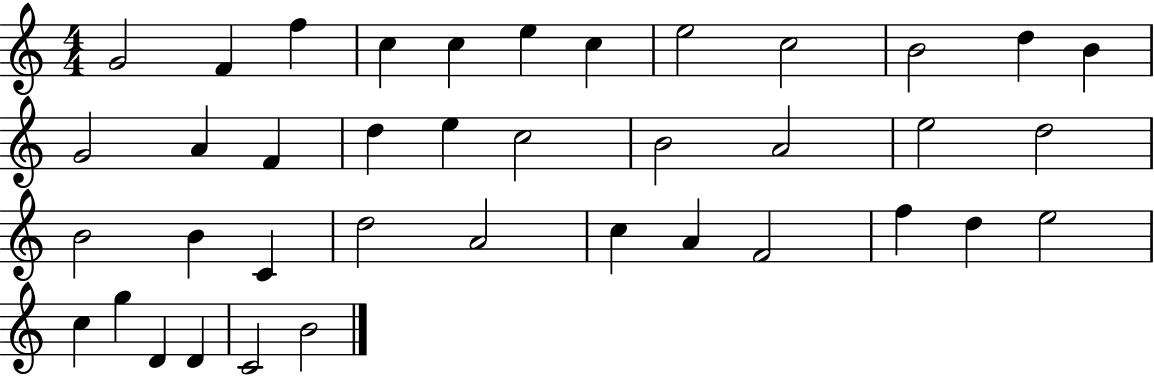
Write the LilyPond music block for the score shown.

{
  \clef treble
  \numericTimeSignature
  \time 4/4
  \key c \major
  g'2 f'4 f''4 | c''4 c''4 e''4 c''4 | e''2 c''2 | b'2 d''4 b'4 | \break g'2 a'4 f'4 | d''4 e''4 c''2 | b'2 a'2 | e''2 d''2 | \break b'2 b'4 c'4 | d''2 a'2 | c''4 a'4 f'2 | f''4 d''4 e''2 | \break c''4 g''4 d'4 d'4 | c'2 b'2 | \bar "|."
}